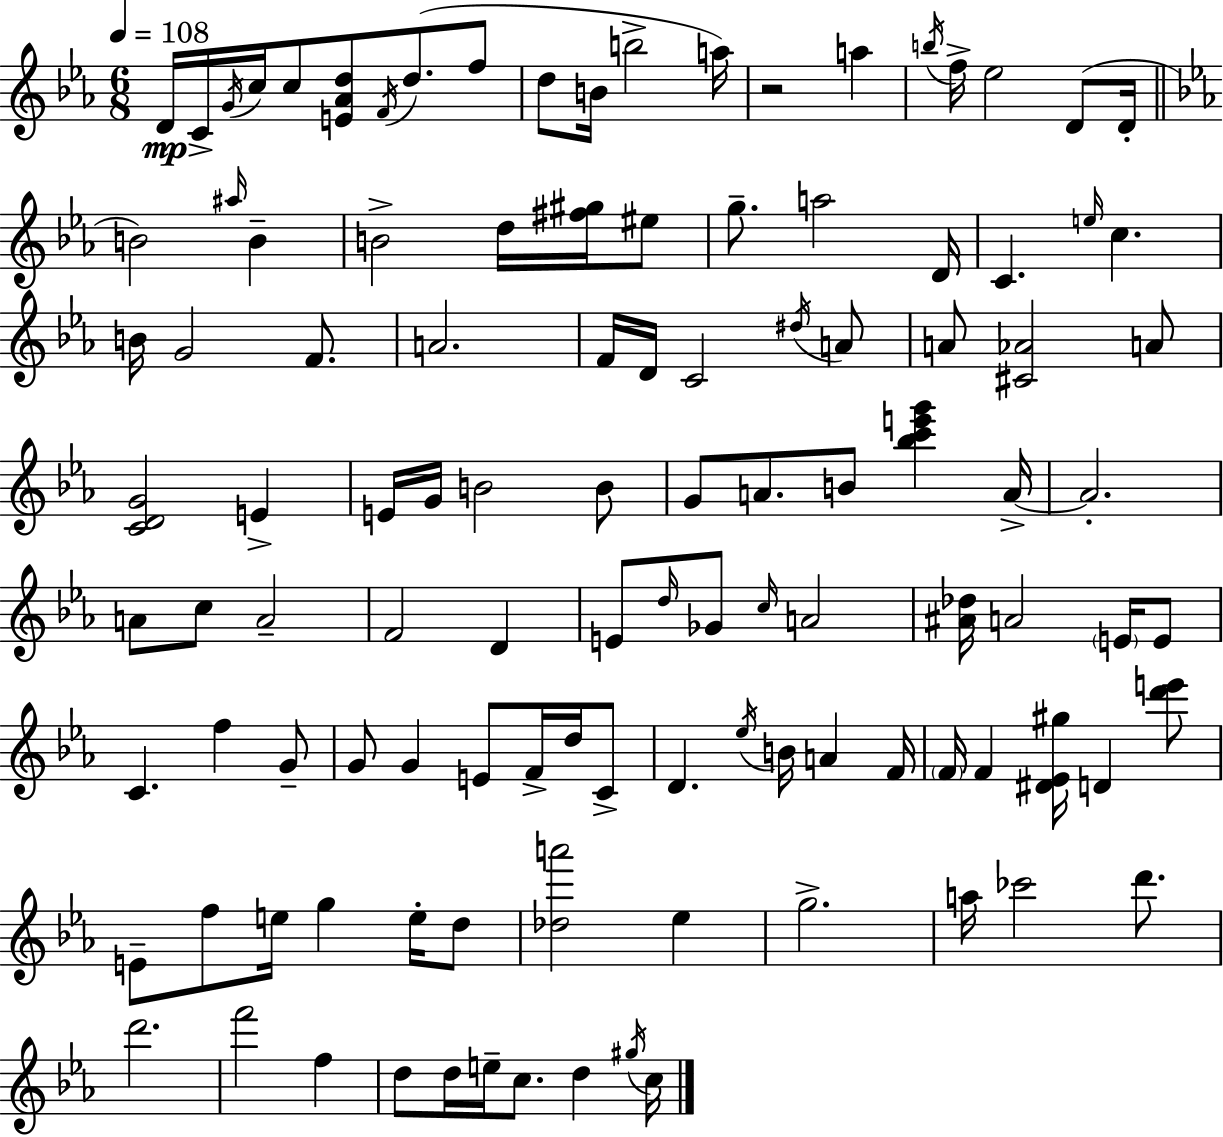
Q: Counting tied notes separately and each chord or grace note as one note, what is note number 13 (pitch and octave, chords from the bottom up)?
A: A5